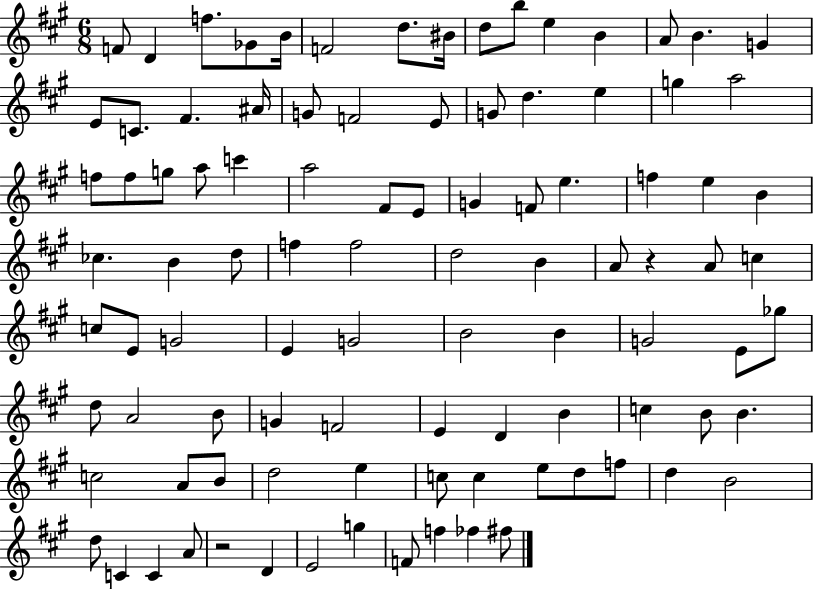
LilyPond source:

{
  \clef treble
  \numericTimeSignature
  \time 6/8
  \key a \major
  f'8 d'4 f''8. ges'8 b'16 | f'2 d''8. bis'16 | d''8 b''8 e''4 b'4 | a'8 b'4. g'4 | \break e'8 c'8. fis'4. ais'16 | g'8 f'2 e'8 | g'8 d''4. e''4 | g''4 a''2 | \break f''8 f''8 g''8 a''8 c'''4 | a''2 fis'8 e'8 | g'4 f'8 e''4. | f''4 e''4 b'4 | \break ces''4. b'4 d''8 | f''4 f''2 | d''2 b'4 | a'8 r4 a'8 c''4 | \break c''8 e'8 g'2 | e'4 g'2 | b'2 b'4 | g'2 e'8 ges''8 | \break d''8 a'2 b'8 | g'4 f'2 | e'4 d'4 b'4 | c''4 b'8 b'4. | \break c''2 a'8 b'8 | d''2 e''4 | c''8 c''4 e''8 d''8 f''8 | d''4 b'2 | \break d''8 c'4 c'4 a'8 | r2 d'4 | e'2 g''4 | f'8 f''4 fes''4 fis''8 | \break \bar "|."
}